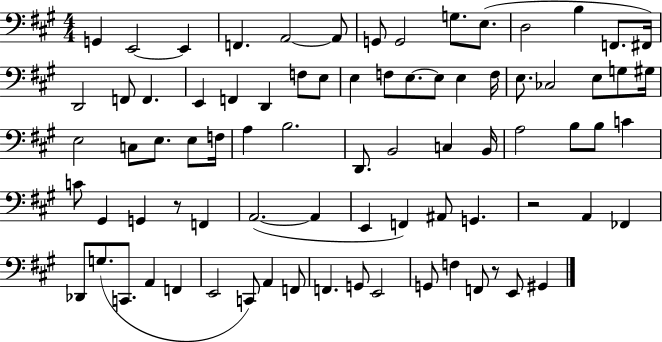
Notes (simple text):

G2/q E2/h E2/q F2/q. A2/h A2/e G2/e G2/h G3/e. E3/e. D3/h B3/q F2/e. F#2/s D2/h F2/e F2/q. E2/q F2/q D2/q F3/e E3/e E3/q F3/e E3/e. E3/e E3/q F3/s E3/e. Cb3/h E3/e G3/e G#3/s E3/h C3/e E3/e. E3/e F3/s A3/q B3/h. D2/e. B2/h C3/q B2/s A3/h B3/e B3/e C4/q C4/e G#2/q G2/q R/e F2/q A2/h. A2/q E2/q F2/q A#2/e G2/q. R/h A2/q Fb2/q Db2/e G3/e. C2/e. A2/q F2/q E2/h C2/e A2/q F2/e F2/q. G2/e E2/h G2/e F3/q F2/e R/e E2/e G#2/q